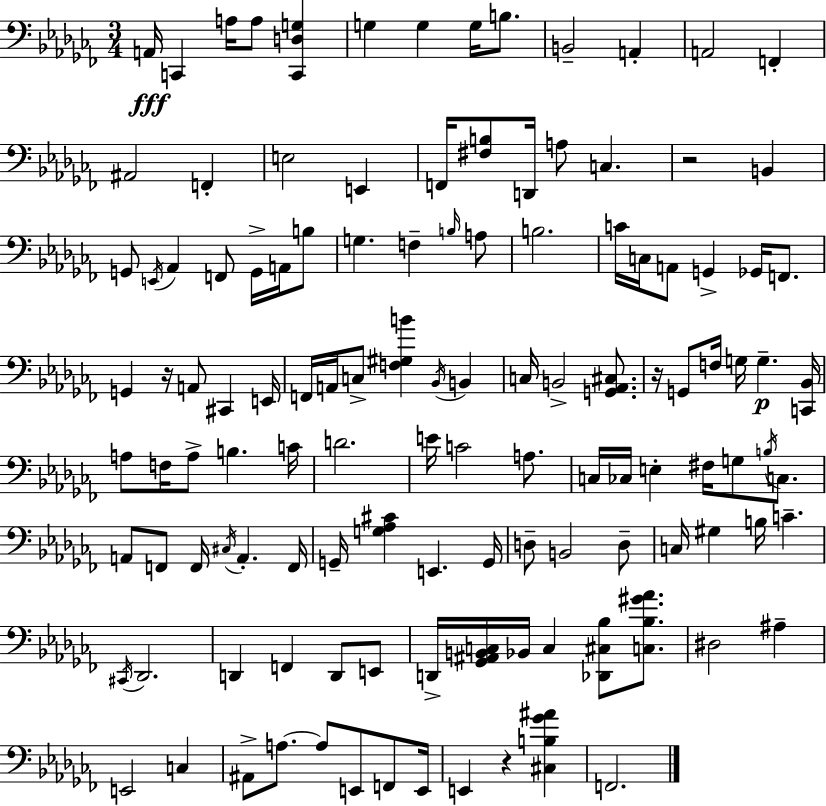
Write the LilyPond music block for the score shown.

{
  \clef bass
  \numericTimeSignature
  \time 3/4
  \key aes \minor
  a,16\fff c,4 a16 a8 <c, d g>4 | g4 g4 g16 b8. | b,2-- a,4-. | a,2 f,4-. | \break ais,2 f,4-. | e2 e,4 | f,16 <fis b>8 d,16 a8 c4. | r2 b,4 | \break g,8 \acciaccatura { e,16 } aes,4 f,8 g,16-> a,16 b8 | g4. f4-- \grace { b16 } a8 | b2. | c'16 c16 a,8 g,4-> ges,16 f,8. | \break g,4 r16 a,8 cis,4 e,16 | f,16 a,16 c8-> <f gis b'>4 \acciaccatura { bes,16 } b,4 | c16 b,2-> <g, aes, cis>8. | r16 g,8 f16 g16 g4.--\p <c, bes,>16 | \break a8 f16 a8-> b4. c'16 | d'2. | e'16 c'2 a8. | c16 ces16 e4-. fis16 g8 \acciaccatura { b16 } c8. | \break a,8 f,8 f,16 \acciaccatura { cis16 } a,4.-. f,16 | g,16-- <g aes cis'>4 e,4. g,16 | d8-- b,2 d8-- | c16 gis4 b16 c'4.-- | \break \acciaccatura { cis,16 } des,2. | d,4 f,4 d,8 e,8 | d,16-> <ges, ais, b, c>16 bes,16 c4 <des, cis bes>8 <c bes gis' aes'>8. | dis2 ais4-- | \break e,2 c4 | ais,8-> a8.~ a8 e,8 f,8 e,16 | e,4 r4 <cis b ges' ais'>4 | f,2. | \break \bar "|."
}